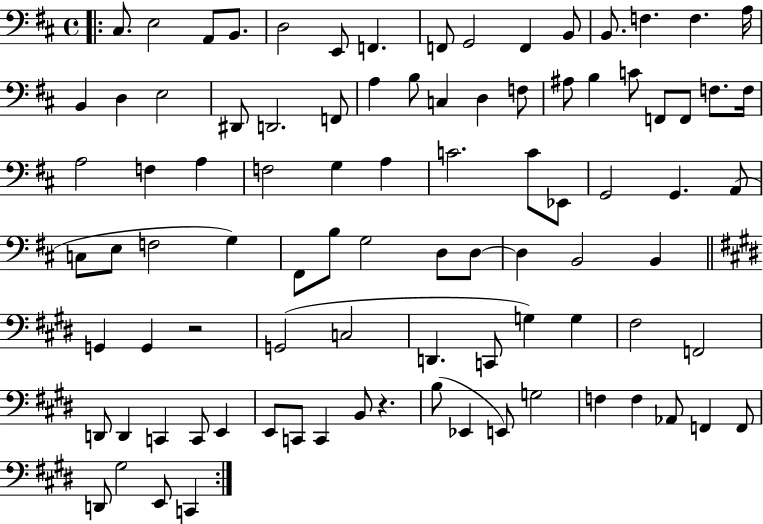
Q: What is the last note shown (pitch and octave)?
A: C2